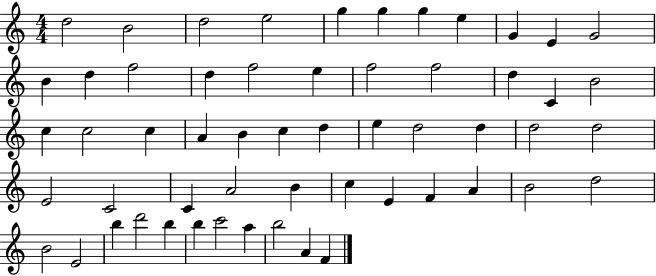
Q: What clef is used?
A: treble